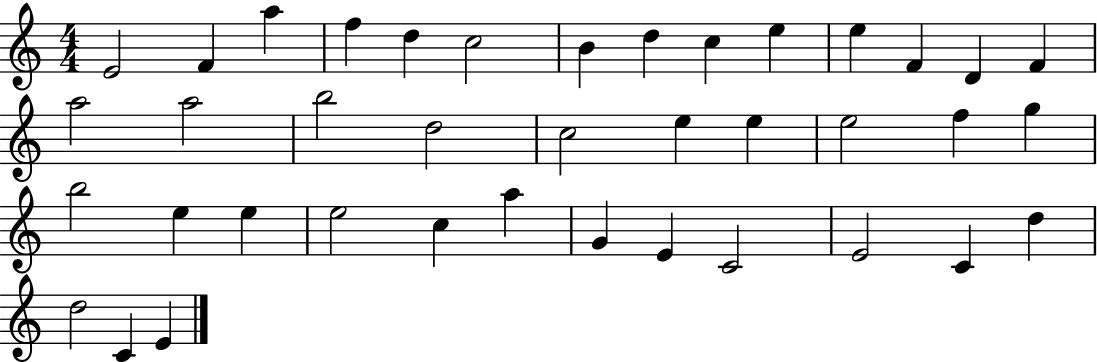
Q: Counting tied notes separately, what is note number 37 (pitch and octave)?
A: D5